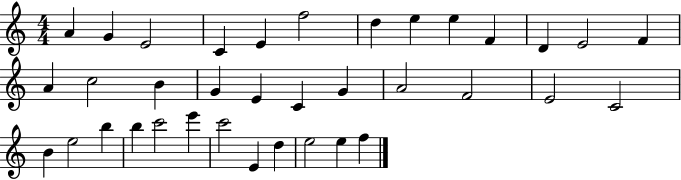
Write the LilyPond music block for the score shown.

{
  \clef treble
  \numericTimeSignature
  \time 4/4
  \key c \major
  a'4 g'4 e'2 | c'4 e'4 f''2 | d''4 e''4 e''4 f'4 | d'4 e'2 f'4 | \break a'4 c''2 b'4 | g'4 e'4 c'4 g'4 | a'2 f'2 | e'2 c'2 | \break b'4 e''2 b''4 | b''4 c'''2 e'''4 | c'''2 e'4 d''4 | e''2 e''4 f''4 | \break \bar "|."
}